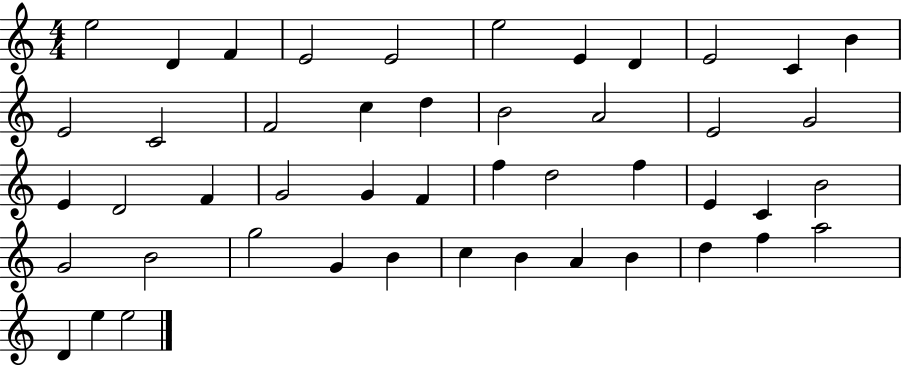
X:1
T:
M:4/4
L:1/8
K:C
e4 D2 F2 | E4 E4 | e4 E2 D2 | E4 C2 B2 |
E4 C4 | F4 c2 d2 | B4 A4 | E4 G4 |
E2 D4 F2 | G4 G2 F2 | f2 d4 f2 | E2 C2 B4 |
G4 B4 | g4 G2 B2 | c2 B2 A2 B2 | d2 f2 a4 |
D2 e2 e4 |]